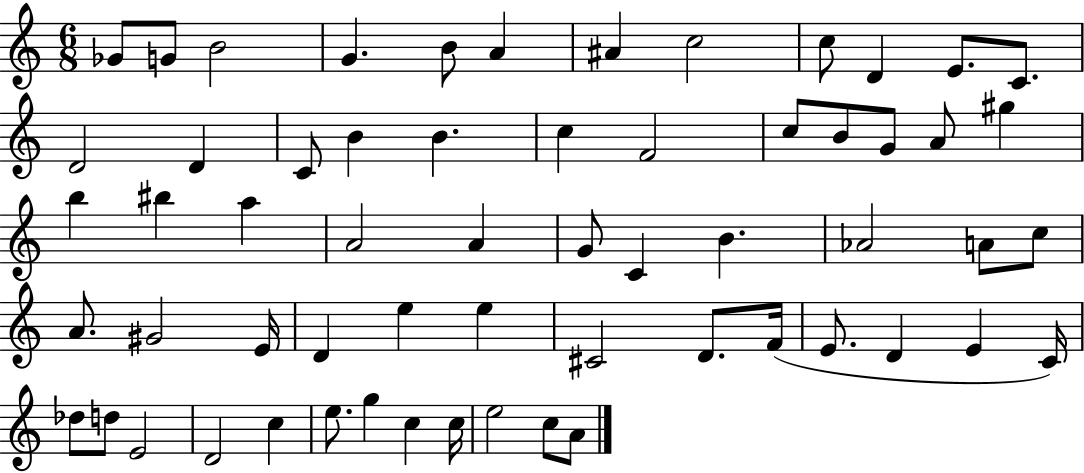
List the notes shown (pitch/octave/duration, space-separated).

Gb4/e G4/e B4/h G4/q. B4/e A4/q A#4/q C5/h C5/e D4/q E4/e. C4/e. D4/h D4/q C4/e B4/q B4/q. C5/q F4/h C5/e B4/e G4/e A4/e G#5/q B5/q B#5/q A5/q A4/h A4/q G4/e C4/q B4/q. Ab4/h A4/e C5/e A4/e. G#4/h E4/s D4/q E5/q E5/q C#4/h D4/e. F4/s E4/e. D4/q E4/q C4/s Db5/e D5/e E4/h D4/h C5/q E5/e. G5/q C5/q C5/s E5/h C5/e A4/e